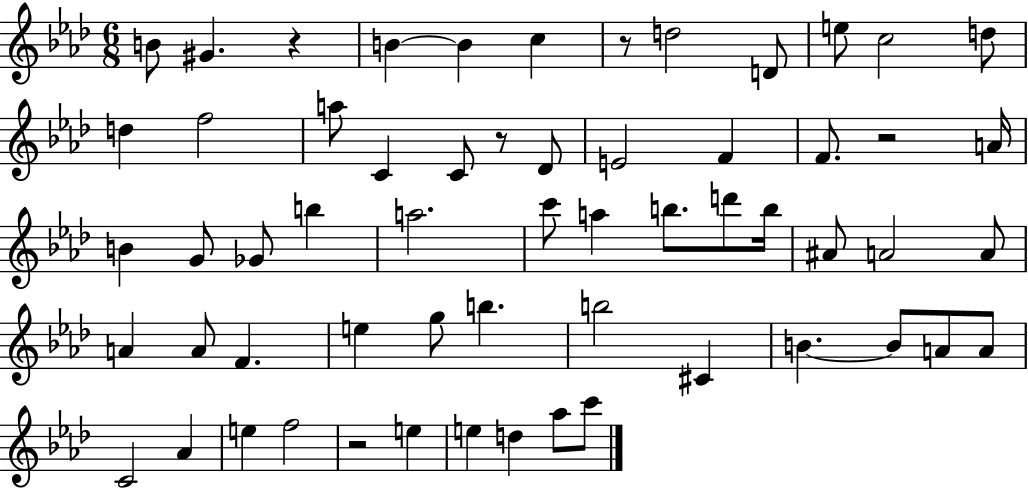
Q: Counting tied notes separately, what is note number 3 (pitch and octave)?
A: B4